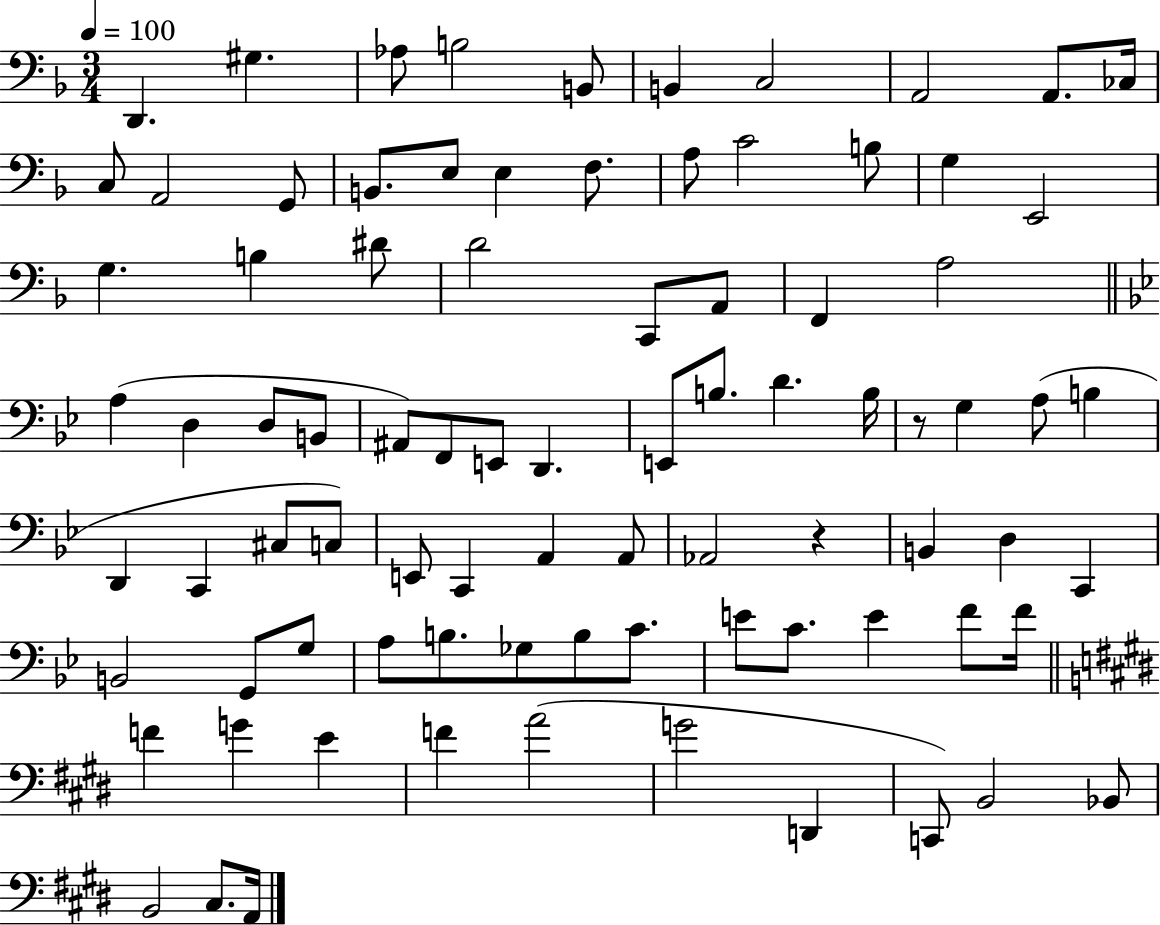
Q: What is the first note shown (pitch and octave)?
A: D2